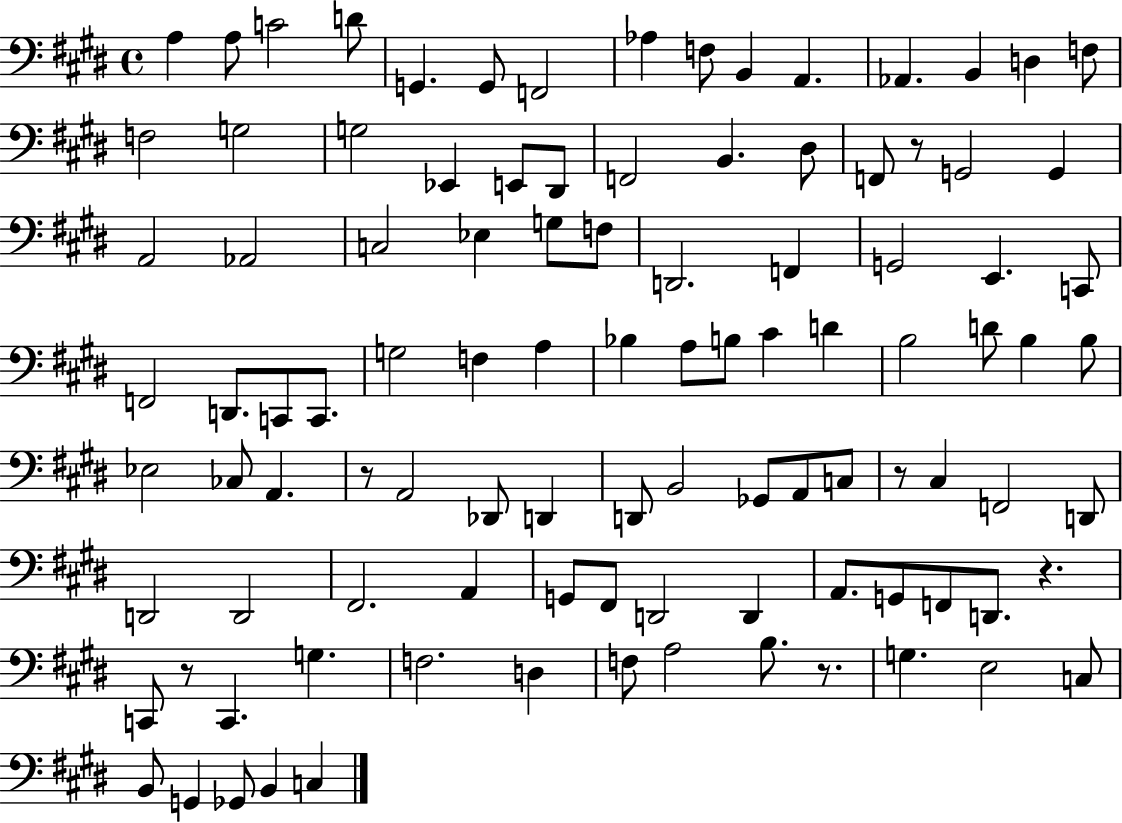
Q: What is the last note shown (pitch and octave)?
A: C3